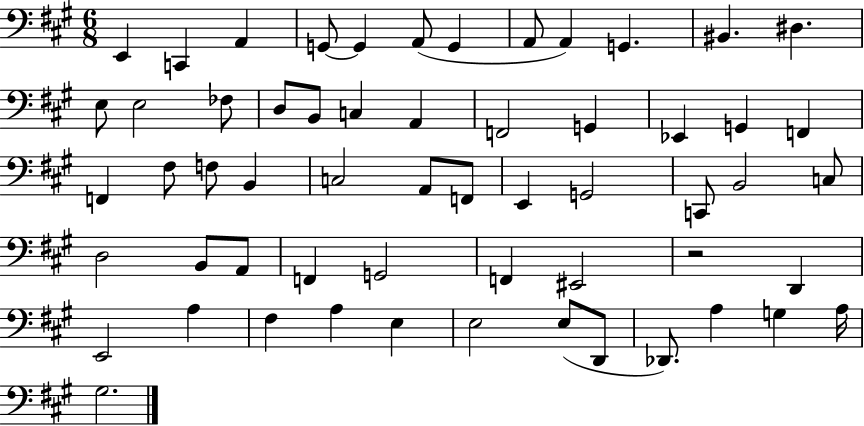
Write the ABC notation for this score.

X:1
T:
M:6/8
L:1/8
K:A clef=bass
E,,2 =C,,2 A,,2 | =G,,- =G,,2 (A,, =G,,2 | A,, A,,2) =G,,3 | ^B,,3 ^D,3 |
E, E,4 _F, | D, B,, =C,2 A,,2 | =F,,4 =G,,2 | _E,,2 =G,,2 =F,,2 |
=F,,2 ^F, =F, B,,2 | =C,4 A,, =F,, | E,,2 =G,,4 | =C,, B,,4 =C, |
D,4 B,, A,, | =F,,2 =G,,4 | =F,,2 ^E,,4 | z4 D,,2 |
E,,4 A,2 | F,2 A,2 E,2 | E,4 (E, D,, | _D,,3/2) A,2 =G,2 A,/2 |
G,6 |]